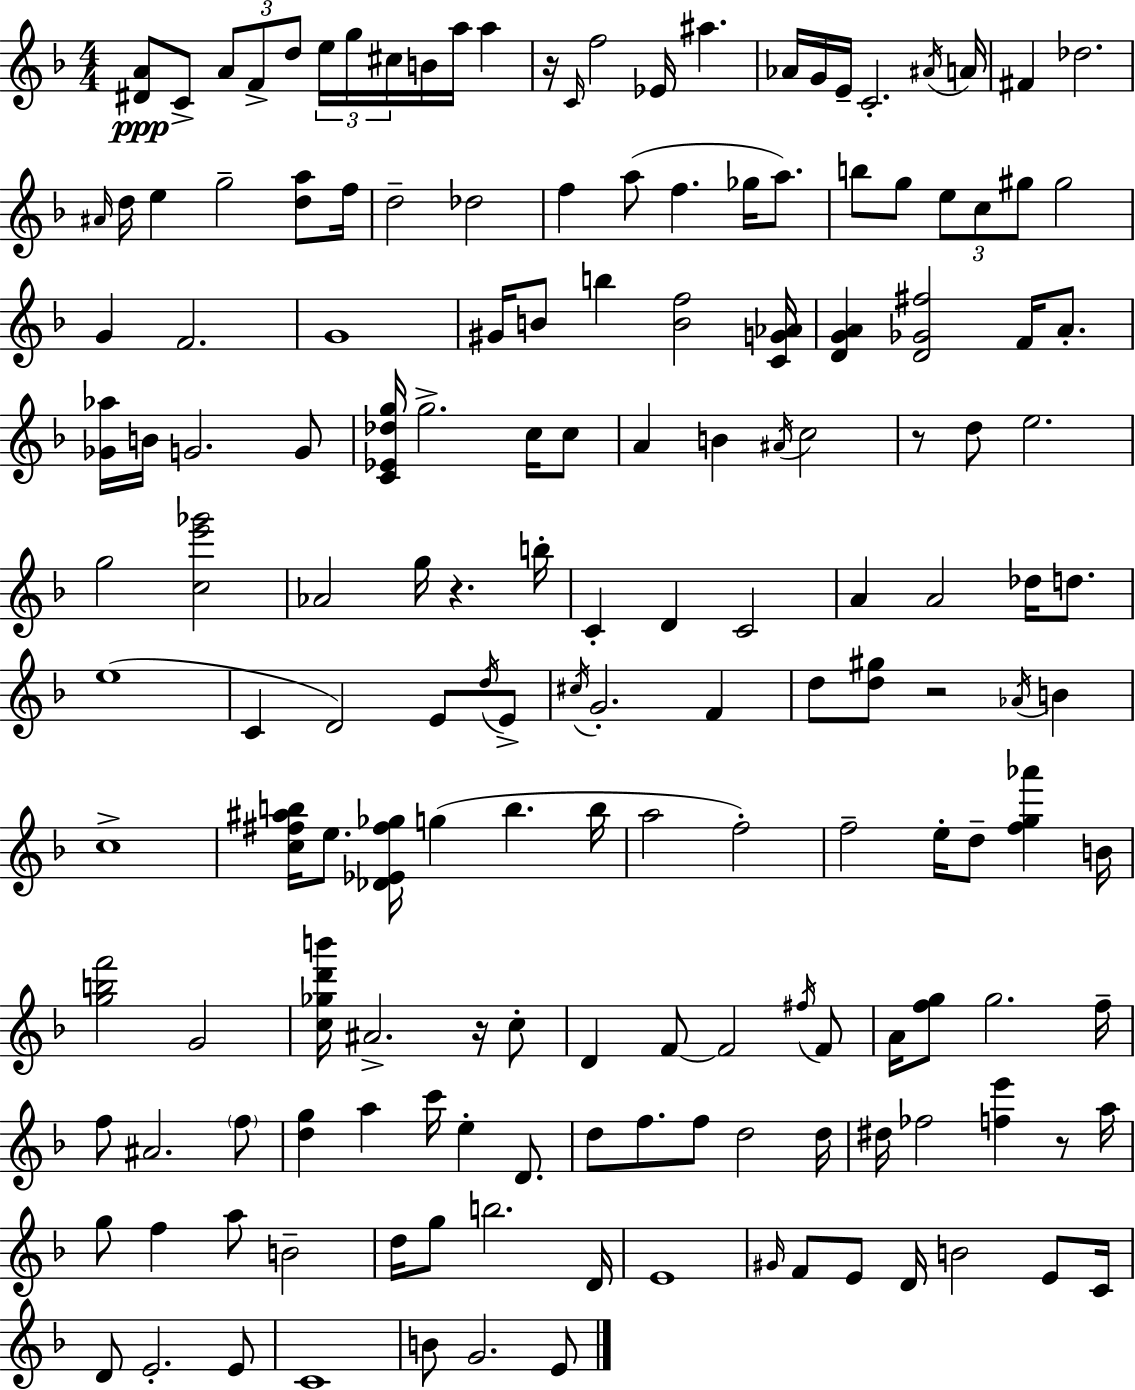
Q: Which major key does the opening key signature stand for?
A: F major